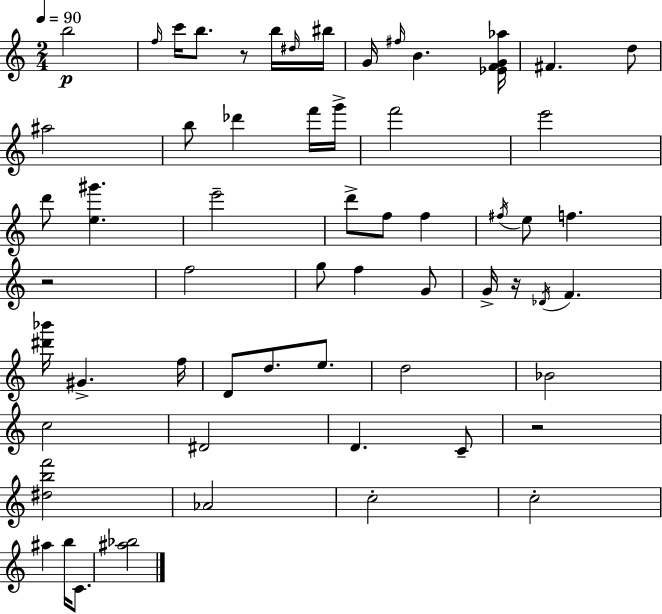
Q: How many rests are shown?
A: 4